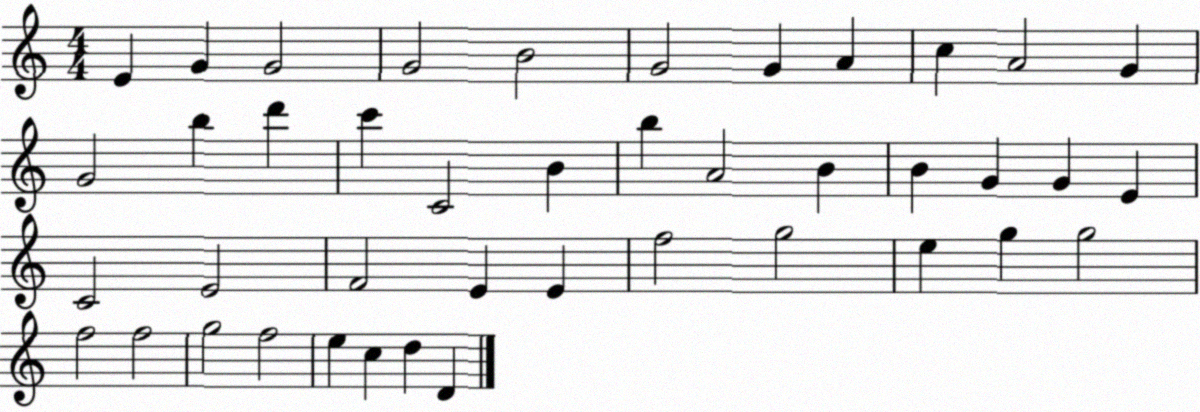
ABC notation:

X:1
T:
M:4/4
L:1/8
K:C
E2 G2 G4 | G4 B4 | G4 G2 A2 | c2 A4 G2 |
G4 b2 d'2 | c'2 C4 B2 | b2 A4 B2 | B2 G2 G2 E2 |
C4 E4 | F4 E2 E2 | f4 g4 | e2 g2 g4 |
f4 f4 | g4 f4 | e2 c2 d2 D2 |]